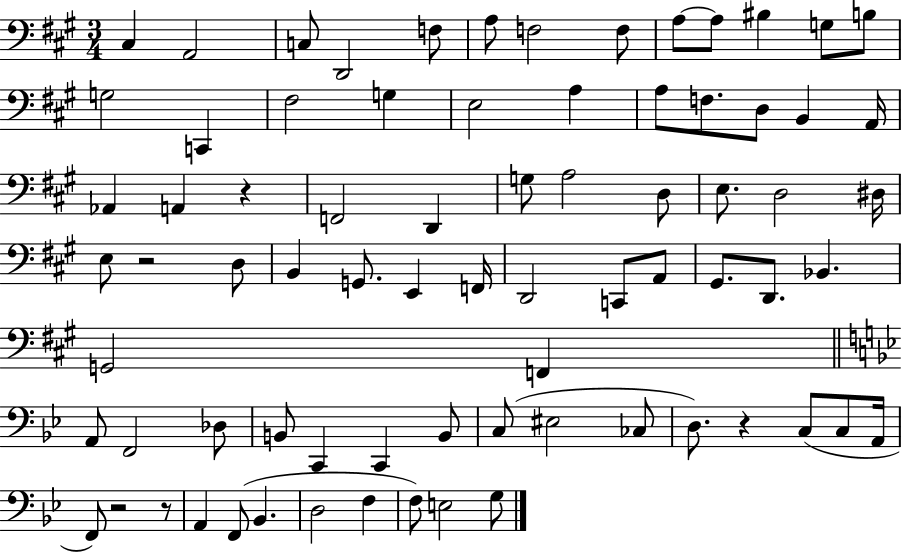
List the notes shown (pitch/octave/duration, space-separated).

C#3/q A2/h C3/e D2/h F3/e A3/e F3/h F3/e A3/e A3/e B#3/q G3/e B3/e G3/h C2/q F#3/h G3/q E3/h A3/q A3/e F3/e. D3/e B2/q A2/s Ab2/q A2/q R/q F2/h D2/q G3/e A3/h D3/e E3/e. D3/h D#3/s E3/e R/h D3/e B2/q G2/e. E2/q F2/s D2/h C2/e A2/e G#2/e. D2/e. Bb2/q. G2/h F2/q A2/e F2/h Db3/e B2/e C2/q C2/q B2/e C3/e E#3/h Cb3/e D3/e. R/q C3/e C3/e A2/s F2/e R/h R/e A2/q F2/e Bb2/q. D3/h F3/q F3/e E3/h G3/e